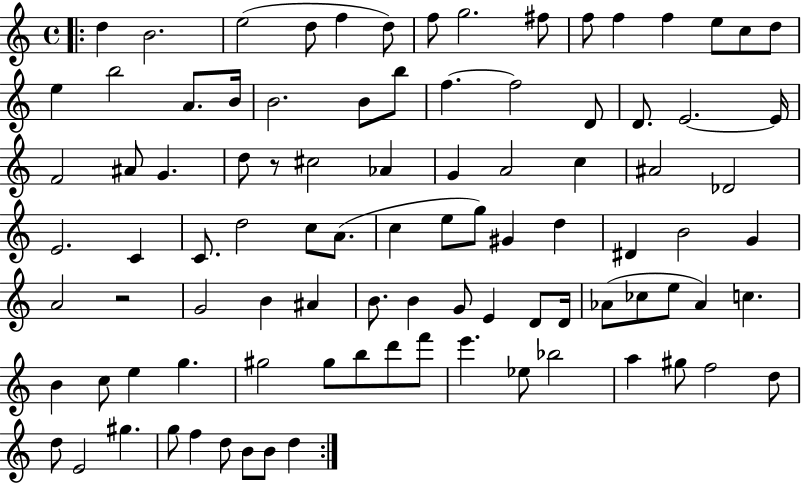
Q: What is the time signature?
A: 4/4